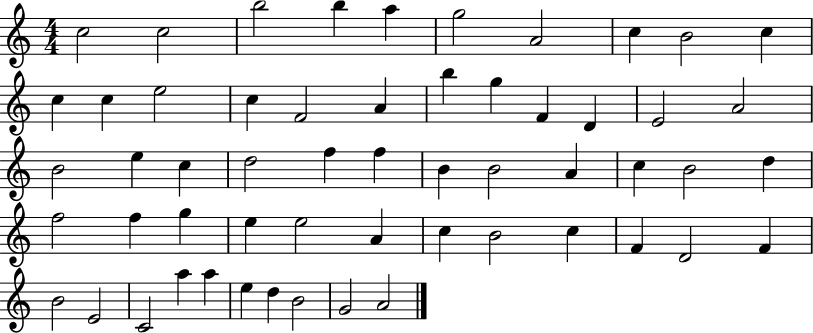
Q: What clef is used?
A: treble